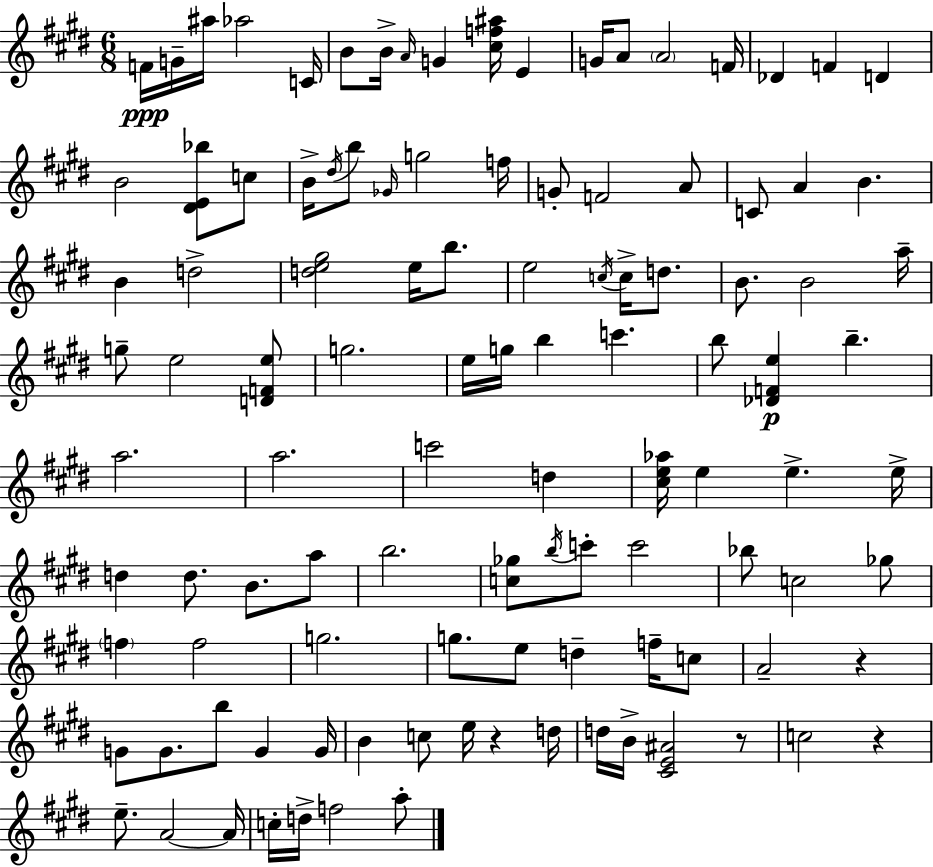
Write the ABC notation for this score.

X:1
T:
M:6/8
L:1/8
K:E
!ppp!=F/2 !tenuto!=G/2 ^a/2 _a4 =C/2 | B !accent!B/2 {A/2} =G2 [c=f^a]/2 E2 | =G/2 A A4 =F/2 | _D2 =F2 =D2 |
B4 [DE_b] =c | !accent!B/2 {/d/2} b {_G/2} =g4 =f/2 | .=G =F4 A | =C A2 B3 |
B2 !accent!=d4 | [=deg]4 e/2 b3/2 | e4 {/=c/2} !accent!=c/2 =d3/2 | B3/2 B4 !tenuto!a/2 |
!tenuto!=g e4 [=D=Fe] | =g6 | e/2 =g/2 b2 =c'3 | b !p![_D=Fe]2 !tenuto!b3 |
a6 | a6 | =c'4 =d2 | [ce_a]/2 e2 !accent!e3 !accent!e/2 |
=d2 =d3/2 B3/2 a | b6 | [=c_g] {/b/2} .=c' =c'4 | _b =c4 _g |
=f2 =f4 | =g6 | =g3/2 e !tenuto!=d2 !tenuto!=f/2 =c | !tenuto!A4 z2 |
=G =G3/2 b =G2 =G/2 | B2 =c e/2 z2 =d/2 | =d/2 !accent!B/2 [CE^A]4 z | =c4 z2 |
!tenuto!e3/2 A4- A/2 | .=c/2 !accent!=d/2 =f4 .a |]